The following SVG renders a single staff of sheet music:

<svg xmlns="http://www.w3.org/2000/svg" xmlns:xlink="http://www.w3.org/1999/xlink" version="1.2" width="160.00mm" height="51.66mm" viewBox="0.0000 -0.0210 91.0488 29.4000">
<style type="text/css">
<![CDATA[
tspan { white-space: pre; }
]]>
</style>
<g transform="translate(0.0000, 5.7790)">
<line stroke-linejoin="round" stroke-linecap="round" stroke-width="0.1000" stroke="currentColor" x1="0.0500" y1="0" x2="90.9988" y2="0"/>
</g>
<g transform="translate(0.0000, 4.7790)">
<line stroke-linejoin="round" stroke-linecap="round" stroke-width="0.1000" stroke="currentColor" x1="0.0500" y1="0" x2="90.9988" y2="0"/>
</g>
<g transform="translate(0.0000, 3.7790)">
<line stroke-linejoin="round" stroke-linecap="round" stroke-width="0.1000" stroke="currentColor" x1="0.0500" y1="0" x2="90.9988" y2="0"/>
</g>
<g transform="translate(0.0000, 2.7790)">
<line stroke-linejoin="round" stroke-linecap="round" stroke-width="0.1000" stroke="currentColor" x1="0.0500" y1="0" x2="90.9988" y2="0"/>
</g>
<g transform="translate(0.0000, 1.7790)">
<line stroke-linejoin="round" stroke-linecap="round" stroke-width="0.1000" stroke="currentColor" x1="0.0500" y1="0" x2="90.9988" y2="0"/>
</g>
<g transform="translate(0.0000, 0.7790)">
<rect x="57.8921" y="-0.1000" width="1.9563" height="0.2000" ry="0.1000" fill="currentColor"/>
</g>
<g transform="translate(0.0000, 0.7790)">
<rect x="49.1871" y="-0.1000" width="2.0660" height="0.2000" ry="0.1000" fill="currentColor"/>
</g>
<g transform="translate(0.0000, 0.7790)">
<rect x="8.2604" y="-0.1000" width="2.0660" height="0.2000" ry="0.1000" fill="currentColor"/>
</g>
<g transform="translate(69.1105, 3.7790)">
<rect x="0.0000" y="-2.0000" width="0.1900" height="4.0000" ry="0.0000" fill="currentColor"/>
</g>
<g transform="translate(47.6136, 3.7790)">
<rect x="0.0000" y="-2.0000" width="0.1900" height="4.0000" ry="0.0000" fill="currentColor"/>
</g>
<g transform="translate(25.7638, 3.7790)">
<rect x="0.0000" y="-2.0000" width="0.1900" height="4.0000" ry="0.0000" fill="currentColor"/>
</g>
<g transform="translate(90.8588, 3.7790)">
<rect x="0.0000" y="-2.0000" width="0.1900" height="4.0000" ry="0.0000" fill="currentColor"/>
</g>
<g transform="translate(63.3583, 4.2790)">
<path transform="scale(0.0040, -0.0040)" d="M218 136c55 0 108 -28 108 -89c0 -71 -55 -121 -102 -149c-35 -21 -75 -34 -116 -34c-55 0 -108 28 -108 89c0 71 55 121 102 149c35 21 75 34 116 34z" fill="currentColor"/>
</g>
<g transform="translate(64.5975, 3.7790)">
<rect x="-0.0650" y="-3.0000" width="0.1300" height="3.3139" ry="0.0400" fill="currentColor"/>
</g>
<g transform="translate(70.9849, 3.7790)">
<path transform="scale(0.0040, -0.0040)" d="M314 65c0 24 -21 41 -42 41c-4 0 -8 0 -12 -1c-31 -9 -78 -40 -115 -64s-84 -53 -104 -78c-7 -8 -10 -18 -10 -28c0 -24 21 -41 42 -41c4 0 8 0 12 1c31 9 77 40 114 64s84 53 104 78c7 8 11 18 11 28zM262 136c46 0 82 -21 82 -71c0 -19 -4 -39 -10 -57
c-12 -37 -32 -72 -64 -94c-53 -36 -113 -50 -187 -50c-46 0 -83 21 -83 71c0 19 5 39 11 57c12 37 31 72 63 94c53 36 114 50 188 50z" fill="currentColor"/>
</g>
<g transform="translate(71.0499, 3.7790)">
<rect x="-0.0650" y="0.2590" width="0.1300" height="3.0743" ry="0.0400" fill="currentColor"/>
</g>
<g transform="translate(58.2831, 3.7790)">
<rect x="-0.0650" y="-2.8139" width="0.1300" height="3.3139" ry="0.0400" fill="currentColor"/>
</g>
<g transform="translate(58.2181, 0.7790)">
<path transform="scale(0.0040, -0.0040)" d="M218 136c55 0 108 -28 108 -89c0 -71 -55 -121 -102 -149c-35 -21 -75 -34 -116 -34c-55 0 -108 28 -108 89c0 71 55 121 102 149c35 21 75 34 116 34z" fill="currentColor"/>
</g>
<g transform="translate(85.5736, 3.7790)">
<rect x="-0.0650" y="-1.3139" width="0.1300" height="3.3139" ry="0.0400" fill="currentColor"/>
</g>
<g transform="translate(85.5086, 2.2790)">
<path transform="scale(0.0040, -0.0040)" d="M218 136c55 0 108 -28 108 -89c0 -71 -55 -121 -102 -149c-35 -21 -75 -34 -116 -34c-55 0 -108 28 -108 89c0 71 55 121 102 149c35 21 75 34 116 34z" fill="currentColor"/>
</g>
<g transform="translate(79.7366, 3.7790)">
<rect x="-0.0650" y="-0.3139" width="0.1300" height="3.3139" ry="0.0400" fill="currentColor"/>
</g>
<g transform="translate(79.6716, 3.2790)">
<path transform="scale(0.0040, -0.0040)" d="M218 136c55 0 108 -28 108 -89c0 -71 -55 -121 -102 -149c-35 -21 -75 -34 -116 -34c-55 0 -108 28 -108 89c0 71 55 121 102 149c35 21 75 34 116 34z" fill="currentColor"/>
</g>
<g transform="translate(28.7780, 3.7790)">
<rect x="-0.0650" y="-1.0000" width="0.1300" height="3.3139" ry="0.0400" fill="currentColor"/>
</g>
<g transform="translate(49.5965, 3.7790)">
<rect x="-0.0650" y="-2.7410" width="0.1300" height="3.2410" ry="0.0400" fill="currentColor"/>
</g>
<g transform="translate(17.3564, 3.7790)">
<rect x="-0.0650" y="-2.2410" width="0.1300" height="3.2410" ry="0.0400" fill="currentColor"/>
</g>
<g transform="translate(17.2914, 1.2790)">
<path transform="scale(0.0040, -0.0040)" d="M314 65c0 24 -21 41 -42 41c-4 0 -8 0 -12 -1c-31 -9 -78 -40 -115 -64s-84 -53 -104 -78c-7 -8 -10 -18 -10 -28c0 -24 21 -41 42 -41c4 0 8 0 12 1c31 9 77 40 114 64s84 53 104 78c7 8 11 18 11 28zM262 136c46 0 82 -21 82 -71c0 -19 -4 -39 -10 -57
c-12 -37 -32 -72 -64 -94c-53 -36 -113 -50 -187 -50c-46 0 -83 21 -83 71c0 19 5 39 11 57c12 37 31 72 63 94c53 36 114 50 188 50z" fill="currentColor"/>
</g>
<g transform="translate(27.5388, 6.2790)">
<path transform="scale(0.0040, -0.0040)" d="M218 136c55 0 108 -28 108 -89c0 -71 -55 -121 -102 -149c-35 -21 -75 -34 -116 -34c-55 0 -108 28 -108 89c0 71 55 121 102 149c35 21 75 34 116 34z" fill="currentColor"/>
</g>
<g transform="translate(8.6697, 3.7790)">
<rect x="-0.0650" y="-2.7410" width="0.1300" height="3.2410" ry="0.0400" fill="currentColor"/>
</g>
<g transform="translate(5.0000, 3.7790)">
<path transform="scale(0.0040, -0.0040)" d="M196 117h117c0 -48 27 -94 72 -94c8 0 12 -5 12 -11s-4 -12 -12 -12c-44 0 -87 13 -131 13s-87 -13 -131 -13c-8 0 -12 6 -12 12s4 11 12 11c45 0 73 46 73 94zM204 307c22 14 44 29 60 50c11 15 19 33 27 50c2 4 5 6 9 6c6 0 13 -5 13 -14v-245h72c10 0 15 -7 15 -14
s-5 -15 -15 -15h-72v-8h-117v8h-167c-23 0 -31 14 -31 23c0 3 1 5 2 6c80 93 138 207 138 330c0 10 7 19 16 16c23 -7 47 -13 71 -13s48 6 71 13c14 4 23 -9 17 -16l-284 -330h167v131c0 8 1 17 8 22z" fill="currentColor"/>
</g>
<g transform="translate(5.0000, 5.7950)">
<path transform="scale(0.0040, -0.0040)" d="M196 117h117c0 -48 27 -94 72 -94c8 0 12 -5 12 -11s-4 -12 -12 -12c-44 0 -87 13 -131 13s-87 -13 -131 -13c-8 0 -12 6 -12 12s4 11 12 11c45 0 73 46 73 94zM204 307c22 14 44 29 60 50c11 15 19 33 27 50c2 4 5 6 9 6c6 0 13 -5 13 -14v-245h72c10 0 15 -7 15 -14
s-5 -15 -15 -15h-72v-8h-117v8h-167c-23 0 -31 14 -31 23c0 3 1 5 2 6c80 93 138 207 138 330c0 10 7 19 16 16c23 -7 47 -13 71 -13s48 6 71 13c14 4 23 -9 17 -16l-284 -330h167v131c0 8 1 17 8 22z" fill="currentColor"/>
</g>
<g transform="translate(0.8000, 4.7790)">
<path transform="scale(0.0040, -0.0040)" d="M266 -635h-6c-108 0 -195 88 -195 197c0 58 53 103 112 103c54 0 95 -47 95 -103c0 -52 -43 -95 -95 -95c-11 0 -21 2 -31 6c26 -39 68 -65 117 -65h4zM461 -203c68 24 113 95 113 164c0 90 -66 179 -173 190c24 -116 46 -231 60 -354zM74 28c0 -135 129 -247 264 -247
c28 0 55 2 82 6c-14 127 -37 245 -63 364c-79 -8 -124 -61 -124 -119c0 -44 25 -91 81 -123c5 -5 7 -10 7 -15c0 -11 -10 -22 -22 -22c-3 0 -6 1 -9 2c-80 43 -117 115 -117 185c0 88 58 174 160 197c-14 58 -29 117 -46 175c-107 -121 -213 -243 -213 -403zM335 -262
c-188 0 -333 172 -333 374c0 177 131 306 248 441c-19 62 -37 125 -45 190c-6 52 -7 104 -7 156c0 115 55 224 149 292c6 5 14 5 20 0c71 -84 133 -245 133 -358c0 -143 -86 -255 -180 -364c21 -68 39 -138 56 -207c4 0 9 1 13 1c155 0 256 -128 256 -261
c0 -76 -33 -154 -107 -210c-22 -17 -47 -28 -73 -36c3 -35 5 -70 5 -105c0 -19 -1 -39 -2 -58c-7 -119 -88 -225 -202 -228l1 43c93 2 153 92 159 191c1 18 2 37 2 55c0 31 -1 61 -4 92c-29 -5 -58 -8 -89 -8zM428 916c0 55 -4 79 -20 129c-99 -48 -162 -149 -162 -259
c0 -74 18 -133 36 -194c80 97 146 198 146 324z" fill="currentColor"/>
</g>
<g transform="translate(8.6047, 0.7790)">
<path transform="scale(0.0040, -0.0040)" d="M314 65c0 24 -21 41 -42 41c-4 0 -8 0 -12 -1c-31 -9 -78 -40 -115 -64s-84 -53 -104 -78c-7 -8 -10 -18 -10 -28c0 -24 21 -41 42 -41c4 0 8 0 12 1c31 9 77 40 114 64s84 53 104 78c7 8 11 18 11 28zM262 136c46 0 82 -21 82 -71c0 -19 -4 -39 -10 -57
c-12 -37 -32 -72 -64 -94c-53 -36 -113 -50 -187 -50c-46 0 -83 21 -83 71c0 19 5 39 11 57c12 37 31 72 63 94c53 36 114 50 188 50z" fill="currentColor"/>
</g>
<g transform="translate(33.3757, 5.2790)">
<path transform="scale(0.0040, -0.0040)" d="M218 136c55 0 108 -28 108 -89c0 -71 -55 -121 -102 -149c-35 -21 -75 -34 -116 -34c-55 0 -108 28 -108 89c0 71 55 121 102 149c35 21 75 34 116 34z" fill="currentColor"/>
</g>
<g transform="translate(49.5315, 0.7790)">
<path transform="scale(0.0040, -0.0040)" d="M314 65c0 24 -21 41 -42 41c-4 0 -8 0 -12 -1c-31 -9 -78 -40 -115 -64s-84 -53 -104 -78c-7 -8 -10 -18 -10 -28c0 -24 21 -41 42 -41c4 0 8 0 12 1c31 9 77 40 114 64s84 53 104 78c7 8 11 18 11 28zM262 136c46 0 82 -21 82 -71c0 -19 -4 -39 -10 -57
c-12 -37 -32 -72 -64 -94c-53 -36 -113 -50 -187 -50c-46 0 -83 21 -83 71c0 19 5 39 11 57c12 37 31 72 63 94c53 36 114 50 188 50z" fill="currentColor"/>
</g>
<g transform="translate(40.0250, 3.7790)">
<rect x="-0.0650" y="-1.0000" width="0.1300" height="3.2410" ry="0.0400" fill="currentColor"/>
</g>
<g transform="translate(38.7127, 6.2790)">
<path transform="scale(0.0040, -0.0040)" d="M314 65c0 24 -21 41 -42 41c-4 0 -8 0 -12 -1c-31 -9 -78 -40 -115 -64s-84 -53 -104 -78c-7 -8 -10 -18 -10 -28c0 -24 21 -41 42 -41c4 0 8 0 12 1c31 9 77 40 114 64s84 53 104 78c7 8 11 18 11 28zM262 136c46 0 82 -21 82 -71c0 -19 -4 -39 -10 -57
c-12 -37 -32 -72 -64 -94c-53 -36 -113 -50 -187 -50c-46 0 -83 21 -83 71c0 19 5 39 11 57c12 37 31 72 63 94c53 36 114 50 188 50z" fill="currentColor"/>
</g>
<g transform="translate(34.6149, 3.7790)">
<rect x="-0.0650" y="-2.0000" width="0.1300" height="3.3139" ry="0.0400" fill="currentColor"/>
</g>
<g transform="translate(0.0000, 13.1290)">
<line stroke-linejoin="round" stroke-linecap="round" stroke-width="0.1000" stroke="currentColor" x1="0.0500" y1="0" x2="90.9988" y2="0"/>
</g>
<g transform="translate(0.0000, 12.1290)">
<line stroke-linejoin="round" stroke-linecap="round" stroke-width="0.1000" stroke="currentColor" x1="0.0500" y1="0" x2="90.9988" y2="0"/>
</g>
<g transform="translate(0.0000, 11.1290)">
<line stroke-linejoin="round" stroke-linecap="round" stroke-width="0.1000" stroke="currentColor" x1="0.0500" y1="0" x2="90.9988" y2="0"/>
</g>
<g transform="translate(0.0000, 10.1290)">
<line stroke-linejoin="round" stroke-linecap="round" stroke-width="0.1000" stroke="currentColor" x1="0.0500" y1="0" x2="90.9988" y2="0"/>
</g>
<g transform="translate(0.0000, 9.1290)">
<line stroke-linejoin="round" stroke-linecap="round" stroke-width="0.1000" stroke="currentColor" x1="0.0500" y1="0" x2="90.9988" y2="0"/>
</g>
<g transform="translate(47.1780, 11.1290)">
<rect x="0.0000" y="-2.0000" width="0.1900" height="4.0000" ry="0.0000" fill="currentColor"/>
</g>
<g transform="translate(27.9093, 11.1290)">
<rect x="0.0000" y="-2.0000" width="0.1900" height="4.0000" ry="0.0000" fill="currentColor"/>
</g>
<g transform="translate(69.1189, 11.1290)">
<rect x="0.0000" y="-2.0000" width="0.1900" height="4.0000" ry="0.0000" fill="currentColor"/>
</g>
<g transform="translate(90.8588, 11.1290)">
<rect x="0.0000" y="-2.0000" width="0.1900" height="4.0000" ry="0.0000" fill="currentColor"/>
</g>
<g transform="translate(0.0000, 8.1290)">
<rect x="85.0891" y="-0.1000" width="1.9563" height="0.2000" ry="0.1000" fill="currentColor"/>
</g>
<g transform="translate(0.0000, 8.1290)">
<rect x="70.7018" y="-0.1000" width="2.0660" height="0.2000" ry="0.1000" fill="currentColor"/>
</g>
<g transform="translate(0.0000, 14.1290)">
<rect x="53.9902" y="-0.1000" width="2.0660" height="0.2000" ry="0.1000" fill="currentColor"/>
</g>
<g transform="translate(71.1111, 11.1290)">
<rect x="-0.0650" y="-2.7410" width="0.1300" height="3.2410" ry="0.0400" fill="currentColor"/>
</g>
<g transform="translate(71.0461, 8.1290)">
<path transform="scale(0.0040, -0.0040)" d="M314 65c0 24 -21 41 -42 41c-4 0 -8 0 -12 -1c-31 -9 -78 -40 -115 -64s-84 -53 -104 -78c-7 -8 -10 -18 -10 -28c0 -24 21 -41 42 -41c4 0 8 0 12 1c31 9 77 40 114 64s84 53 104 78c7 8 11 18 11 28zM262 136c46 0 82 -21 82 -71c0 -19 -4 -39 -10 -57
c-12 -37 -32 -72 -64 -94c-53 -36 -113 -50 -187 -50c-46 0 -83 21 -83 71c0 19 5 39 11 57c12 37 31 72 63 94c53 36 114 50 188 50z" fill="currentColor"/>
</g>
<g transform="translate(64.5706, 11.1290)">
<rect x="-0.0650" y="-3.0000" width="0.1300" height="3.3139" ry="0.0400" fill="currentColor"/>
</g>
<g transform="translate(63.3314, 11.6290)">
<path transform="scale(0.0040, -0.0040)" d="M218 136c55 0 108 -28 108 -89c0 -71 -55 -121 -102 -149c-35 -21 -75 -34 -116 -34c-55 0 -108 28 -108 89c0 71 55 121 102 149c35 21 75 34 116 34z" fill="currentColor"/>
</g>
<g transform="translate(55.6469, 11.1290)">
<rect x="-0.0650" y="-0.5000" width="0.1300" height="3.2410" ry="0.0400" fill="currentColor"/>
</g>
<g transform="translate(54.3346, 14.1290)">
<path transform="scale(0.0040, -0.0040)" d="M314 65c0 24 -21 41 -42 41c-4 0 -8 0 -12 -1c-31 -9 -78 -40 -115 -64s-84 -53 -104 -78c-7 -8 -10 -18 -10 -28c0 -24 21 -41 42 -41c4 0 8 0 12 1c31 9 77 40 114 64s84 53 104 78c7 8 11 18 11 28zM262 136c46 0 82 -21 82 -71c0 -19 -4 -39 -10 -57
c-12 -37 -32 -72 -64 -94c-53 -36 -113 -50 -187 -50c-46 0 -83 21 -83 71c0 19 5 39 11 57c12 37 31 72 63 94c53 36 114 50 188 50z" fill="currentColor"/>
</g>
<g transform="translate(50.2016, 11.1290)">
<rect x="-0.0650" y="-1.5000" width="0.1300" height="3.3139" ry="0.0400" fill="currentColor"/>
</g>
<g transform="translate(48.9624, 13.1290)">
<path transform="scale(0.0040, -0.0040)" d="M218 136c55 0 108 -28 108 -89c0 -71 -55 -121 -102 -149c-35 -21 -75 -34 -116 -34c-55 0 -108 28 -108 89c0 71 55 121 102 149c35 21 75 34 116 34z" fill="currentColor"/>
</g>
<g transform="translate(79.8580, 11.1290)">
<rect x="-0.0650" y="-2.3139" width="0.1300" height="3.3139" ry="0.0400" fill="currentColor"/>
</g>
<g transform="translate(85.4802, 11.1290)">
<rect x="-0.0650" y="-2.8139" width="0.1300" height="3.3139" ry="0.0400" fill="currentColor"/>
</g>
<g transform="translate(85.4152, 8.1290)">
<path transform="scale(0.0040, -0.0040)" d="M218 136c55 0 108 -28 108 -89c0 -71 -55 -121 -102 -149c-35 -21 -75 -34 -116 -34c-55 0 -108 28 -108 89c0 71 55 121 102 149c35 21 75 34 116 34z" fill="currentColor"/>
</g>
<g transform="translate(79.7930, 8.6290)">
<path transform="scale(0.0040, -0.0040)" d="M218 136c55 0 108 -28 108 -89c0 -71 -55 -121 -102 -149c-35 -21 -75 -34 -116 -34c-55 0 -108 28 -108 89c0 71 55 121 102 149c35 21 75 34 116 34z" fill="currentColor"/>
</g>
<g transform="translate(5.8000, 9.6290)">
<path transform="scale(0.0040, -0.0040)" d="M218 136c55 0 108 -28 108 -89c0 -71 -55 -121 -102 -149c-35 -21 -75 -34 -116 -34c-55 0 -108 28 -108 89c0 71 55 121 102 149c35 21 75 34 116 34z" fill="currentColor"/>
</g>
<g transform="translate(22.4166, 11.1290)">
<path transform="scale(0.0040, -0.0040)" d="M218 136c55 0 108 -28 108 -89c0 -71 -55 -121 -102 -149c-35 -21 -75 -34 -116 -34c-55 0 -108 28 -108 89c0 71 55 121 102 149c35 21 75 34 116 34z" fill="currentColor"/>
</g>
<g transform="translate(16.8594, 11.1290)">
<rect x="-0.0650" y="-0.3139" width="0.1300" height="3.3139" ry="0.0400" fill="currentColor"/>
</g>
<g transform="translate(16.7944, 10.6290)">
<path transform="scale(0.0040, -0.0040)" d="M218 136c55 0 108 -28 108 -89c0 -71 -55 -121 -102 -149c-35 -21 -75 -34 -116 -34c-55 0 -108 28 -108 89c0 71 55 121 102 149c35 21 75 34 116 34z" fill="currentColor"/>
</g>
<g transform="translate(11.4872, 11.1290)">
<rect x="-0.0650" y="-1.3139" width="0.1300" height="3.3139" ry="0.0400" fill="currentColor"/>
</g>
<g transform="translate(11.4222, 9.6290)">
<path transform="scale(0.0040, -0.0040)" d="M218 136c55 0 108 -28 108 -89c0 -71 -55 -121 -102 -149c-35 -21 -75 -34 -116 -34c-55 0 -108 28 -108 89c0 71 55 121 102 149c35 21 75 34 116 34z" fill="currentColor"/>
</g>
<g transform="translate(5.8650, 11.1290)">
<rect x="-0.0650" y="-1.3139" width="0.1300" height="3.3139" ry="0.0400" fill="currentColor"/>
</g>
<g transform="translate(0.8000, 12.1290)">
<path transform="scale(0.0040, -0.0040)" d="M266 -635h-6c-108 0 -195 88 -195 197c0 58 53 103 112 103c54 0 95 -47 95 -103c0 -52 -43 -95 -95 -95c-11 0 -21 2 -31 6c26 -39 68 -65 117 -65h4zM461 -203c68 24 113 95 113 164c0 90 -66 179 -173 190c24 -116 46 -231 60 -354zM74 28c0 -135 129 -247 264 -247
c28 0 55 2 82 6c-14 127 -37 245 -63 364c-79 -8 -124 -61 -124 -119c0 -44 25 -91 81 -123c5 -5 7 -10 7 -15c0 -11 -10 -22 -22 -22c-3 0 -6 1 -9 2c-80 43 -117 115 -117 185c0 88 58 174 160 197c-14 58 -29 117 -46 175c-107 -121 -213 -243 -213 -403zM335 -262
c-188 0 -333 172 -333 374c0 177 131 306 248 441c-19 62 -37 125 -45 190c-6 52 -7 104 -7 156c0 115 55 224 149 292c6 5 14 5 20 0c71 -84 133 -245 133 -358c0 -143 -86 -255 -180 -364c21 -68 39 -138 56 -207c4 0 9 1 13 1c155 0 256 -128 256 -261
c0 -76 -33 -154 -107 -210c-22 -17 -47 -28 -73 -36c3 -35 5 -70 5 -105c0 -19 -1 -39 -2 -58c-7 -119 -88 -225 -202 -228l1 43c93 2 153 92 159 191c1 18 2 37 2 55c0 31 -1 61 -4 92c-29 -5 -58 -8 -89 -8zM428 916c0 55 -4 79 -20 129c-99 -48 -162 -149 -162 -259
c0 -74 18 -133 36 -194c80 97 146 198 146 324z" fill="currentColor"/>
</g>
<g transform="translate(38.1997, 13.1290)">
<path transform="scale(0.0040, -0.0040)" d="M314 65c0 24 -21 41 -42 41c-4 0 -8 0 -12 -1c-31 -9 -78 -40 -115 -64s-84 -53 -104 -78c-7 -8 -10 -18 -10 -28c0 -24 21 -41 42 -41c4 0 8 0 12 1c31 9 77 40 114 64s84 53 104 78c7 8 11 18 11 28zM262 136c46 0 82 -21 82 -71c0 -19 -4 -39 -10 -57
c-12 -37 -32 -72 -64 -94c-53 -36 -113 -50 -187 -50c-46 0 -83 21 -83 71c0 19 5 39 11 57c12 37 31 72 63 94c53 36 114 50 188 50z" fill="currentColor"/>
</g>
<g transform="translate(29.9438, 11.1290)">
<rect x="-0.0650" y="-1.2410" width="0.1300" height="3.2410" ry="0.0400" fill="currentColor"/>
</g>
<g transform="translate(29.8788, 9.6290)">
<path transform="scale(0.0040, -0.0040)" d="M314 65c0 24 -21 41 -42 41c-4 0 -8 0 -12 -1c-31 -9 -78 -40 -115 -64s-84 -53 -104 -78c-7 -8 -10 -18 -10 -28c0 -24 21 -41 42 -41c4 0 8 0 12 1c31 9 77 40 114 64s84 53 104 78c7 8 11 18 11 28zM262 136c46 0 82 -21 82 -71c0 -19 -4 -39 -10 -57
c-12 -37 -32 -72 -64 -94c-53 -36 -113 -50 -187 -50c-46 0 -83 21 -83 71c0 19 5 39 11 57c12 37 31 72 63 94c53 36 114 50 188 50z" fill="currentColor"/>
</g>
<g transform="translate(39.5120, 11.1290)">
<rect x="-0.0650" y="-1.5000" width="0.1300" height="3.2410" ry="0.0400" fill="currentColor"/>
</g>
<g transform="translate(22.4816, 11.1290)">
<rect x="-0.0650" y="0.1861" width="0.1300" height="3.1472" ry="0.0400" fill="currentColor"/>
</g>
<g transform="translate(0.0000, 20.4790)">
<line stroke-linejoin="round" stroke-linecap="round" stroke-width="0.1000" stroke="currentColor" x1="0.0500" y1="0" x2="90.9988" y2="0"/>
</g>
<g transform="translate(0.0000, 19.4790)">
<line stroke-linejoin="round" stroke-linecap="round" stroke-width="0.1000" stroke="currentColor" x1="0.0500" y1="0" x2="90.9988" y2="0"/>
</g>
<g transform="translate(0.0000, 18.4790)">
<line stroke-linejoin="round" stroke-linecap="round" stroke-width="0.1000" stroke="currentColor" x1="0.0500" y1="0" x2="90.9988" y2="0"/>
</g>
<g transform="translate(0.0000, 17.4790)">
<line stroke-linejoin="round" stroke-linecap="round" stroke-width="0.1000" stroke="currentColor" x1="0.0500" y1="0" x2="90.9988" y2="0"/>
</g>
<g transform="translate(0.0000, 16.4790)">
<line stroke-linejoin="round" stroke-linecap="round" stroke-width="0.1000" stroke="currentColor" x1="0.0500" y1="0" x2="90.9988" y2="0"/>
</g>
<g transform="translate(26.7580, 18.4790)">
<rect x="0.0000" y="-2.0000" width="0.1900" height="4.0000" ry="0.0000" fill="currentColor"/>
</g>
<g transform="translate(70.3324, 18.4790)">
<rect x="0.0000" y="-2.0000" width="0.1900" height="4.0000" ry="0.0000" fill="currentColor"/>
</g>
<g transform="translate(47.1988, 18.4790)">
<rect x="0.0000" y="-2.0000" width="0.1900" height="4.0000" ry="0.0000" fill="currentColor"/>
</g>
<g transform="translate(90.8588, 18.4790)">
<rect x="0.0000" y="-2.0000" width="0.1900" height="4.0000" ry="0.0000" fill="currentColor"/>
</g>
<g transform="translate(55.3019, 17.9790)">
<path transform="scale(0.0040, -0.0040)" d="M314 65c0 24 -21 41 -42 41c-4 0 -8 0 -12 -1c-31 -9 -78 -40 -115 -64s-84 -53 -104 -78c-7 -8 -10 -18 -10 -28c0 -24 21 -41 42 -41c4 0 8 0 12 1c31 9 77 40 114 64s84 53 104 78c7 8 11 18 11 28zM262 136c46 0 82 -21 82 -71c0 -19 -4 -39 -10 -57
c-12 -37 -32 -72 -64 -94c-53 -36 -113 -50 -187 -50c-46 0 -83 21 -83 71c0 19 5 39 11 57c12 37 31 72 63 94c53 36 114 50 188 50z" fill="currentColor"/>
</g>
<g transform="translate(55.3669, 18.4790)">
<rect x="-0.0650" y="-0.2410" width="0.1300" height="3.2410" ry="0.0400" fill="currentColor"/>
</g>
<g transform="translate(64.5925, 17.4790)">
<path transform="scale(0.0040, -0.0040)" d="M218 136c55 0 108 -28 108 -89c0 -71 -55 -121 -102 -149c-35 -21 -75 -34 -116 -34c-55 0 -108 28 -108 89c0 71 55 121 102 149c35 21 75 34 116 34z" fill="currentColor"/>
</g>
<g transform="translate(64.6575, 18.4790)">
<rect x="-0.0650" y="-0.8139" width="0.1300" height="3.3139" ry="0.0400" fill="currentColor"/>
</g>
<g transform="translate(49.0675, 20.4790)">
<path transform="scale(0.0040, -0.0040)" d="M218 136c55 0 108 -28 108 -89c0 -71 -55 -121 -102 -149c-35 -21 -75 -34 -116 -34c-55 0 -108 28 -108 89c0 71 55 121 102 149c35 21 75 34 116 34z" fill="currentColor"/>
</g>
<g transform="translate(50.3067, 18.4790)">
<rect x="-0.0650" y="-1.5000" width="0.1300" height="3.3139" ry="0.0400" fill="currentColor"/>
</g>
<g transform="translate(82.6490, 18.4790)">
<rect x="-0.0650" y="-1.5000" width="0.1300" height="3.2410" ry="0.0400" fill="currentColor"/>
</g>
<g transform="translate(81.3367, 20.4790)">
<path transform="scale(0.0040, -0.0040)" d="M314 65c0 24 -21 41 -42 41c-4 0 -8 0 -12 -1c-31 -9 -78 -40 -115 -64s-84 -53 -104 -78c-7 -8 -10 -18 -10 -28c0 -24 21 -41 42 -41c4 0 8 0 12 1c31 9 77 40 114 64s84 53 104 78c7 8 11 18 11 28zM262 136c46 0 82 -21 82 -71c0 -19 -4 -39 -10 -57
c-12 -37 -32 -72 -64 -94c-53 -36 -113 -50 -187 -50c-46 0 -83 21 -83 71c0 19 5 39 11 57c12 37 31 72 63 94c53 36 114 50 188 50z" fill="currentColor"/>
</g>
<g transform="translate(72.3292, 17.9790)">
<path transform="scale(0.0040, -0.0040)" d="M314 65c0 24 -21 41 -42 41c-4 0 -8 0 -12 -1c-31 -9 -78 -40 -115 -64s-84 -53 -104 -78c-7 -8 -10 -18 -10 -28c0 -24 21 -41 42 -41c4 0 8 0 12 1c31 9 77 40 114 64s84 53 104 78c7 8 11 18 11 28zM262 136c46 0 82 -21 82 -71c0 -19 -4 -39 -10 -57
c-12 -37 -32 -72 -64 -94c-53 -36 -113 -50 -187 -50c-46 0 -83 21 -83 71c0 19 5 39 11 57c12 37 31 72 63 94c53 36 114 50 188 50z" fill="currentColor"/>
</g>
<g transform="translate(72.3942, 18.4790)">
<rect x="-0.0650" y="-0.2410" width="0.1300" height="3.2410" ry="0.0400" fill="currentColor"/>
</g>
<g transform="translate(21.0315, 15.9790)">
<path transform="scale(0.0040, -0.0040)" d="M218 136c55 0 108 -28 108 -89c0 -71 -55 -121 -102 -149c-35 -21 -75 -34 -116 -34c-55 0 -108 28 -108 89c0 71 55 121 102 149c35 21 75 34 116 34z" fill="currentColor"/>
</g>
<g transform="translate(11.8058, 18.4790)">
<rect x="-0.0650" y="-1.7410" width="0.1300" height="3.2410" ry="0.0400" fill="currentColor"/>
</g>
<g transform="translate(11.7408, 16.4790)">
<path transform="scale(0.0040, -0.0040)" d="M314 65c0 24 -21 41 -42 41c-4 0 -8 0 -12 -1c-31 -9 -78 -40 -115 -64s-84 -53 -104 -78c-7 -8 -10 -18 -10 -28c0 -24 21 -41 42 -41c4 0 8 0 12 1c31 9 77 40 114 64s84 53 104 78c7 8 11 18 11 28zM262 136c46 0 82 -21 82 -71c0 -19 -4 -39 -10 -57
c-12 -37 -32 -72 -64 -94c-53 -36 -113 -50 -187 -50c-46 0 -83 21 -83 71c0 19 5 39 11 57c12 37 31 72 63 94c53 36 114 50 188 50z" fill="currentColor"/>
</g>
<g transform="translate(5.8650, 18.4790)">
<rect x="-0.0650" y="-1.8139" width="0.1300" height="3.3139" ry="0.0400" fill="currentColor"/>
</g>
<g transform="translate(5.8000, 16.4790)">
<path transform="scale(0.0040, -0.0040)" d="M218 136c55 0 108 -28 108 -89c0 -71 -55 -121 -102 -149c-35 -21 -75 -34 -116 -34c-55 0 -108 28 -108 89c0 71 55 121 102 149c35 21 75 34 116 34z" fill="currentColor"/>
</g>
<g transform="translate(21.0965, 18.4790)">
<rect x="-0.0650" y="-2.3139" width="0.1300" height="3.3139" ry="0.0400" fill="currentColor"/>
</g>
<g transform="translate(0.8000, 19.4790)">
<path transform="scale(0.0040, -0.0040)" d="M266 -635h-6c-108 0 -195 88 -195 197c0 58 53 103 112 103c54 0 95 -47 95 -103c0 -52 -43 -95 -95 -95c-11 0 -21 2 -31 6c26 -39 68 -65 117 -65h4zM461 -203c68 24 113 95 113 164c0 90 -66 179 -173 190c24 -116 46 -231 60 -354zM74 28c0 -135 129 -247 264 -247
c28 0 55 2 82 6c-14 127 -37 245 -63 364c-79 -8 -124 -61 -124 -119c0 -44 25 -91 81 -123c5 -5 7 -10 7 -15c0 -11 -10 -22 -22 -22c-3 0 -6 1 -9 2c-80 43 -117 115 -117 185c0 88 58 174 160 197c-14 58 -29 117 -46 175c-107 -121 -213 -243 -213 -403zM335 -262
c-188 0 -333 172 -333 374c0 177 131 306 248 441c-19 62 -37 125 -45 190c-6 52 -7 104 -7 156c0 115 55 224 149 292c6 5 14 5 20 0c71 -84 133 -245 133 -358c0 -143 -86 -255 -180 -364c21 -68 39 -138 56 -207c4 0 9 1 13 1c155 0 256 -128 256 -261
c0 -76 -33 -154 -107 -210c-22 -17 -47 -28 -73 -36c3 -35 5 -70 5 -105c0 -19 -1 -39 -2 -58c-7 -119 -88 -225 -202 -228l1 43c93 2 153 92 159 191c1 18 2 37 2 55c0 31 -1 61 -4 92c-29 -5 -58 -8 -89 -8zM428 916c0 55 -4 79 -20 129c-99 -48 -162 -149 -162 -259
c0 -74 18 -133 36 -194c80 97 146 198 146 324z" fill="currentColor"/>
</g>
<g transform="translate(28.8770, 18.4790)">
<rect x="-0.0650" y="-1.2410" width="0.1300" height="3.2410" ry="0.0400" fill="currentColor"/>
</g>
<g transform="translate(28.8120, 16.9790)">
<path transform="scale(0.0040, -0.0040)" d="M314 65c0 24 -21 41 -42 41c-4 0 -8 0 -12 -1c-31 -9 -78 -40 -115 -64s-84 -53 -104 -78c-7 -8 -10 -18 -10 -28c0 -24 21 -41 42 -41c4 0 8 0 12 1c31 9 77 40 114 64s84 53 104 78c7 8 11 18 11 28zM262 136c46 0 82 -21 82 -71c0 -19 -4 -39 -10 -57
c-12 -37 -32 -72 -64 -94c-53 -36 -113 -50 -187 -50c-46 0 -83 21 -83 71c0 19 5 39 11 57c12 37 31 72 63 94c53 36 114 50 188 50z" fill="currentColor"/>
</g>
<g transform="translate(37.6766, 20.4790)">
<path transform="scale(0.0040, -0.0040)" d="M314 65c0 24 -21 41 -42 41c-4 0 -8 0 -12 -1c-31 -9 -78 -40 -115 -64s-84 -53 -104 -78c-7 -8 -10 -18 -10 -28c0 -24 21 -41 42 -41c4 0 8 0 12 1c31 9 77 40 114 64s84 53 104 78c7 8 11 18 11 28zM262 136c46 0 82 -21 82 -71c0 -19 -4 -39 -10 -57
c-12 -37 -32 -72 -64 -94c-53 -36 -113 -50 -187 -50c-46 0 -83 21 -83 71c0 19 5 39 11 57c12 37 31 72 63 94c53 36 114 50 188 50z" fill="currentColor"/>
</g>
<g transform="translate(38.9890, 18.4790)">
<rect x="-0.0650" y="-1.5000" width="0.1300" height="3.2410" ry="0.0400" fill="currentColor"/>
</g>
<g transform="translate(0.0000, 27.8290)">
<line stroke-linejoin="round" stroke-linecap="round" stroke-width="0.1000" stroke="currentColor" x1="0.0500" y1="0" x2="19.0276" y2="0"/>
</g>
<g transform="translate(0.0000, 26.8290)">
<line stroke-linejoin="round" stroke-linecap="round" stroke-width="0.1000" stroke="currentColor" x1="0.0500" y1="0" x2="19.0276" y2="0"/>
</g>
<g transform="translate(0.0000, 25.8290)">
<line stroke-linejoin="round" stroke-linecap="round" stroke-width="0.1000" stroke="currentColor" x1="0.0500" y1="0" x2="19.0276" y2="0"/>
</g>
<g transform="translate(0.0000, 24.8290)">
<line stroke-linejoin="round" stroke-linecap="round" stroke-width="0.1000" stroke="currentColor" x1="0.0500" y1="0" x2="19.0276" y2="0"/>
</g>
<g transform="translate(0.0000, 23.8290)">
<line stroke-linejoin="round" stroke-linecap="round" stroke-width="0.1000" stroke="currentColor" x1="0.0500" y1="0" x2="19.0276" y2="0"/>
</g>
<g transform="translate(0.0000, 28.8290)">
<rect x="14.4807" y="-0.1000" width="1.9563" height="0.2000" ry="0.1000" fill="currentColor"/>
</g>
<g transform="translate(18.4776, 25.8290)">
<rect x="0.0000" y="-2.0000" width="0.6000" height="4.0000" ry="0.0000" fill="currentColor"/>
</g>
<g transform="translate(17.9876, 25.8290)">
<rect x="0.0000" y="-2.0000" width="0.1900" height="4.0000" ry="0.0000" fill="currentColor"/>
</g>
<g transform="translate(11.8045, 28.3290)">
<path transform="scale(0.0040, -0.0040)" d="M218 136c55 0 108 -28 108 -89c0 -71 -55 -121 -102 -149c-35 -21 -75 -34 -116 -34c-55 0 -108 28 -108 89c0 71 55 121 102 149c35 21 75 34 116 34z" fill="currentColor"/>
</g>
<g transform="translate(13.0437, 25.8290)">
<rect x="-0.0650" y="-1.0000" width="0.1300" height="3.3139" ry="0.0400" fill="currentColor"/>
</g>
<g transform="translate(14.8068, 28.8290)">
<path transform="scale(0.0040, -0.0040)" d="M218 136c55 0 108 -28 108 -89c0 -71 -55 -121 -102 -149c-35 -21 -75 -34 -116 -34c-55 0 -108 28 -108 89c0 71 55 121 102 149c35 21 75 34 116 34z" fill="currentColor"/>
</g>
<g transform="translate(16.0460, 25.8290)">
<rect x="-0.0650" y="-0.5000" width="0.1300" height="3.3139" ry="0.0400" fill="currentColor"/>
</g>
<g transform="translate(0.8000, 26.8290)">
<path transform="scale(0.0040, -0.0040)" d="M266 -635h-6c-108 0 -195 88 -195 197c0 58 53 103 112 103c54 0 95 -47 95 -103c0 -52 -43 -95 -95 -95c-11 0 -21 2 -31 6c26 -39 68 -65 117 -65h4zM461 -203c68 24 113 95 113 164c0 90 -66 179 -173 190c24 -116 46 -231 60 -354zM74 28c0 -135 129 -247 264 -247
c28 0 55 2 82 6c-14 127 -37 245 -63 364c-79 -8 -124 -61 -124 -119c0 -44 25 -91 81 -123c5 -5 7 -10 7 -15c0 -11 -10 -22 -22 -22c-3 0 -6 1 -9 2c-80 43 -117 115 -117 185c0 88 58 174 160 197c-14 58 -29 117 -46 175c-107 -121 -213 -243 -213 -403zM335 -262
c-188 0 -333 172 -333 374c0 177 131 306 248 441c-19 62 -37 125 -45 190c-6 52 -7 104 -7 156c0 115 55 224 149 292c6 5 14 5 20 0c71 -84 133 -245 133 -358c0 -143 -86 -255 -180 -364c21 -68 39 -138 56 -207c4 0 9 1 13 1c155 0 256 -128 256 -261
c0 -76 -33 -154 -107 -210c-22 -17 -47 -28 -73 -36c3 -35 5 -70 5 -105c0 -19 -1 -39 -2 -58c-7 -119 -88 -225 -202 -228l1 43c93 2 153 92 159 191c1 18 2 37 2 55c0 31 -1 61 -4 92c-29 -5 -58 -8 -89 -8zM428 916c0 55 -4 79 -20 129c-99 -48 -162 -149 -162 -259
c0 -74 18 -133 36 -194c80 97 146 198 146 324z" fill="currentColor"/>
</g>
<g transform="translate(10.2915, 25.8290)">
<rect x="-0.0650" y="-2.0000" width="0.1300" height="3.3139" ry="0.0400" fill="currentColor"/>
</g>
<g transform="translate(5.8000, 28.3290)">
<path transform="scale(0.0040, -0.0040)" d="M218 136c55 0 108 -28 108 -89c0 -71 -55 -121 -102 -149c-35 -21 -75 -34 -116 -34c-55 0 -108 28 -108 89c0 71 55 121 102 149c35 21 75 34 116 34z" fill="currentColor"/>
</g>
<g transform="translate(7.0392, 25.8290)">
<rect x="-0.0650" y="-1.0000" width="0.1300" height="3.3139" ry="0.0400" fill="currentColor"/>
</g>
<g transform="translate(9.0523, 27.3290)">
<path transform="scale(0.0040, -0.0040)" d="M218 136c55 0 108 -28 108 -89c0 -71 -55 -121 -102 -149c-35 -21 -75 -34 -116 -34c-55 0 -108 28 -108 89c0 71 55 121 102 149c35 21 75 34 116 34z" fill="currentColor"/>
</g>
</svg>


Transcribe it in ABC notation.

X:1
T:
M:4/4
L:1/8
K:C
a4 g4 | D2 F2 D4 | a4 a2 A2 | B4 c2 e2 |
e2 e2 c2 B2 | e4 E4 | E2 C4 A2 | a4 g2 a2 |
f2 f4 g2 | e4 E4 | E2 c4 d2 | c4 E4 |
D2 F2 D2 C2 |]